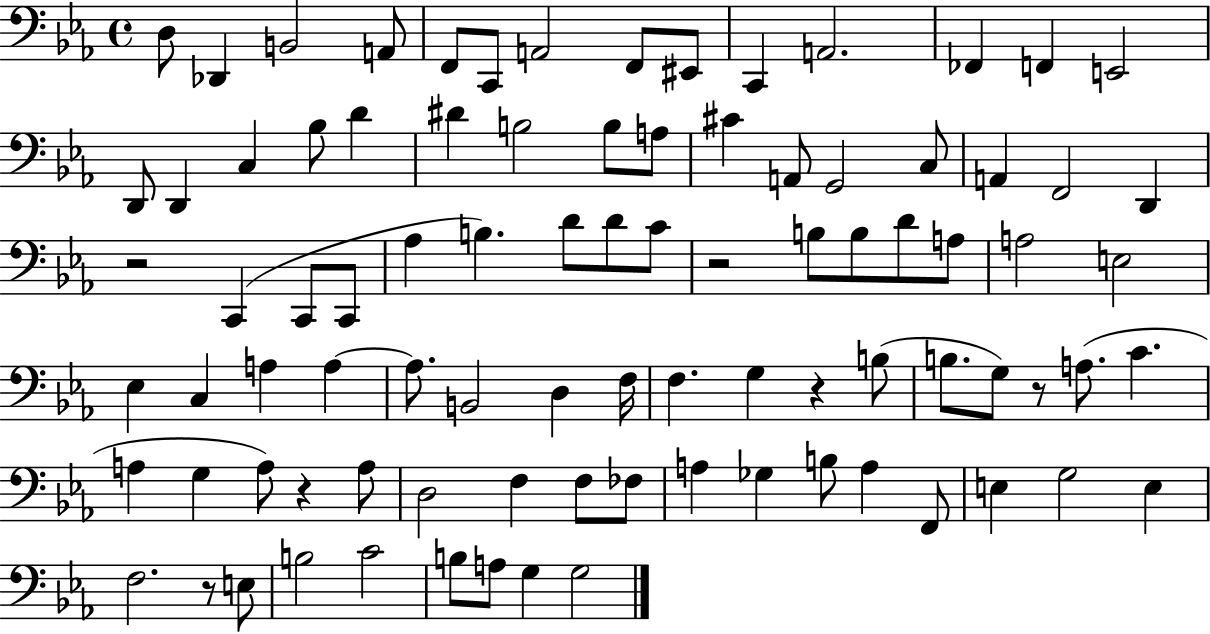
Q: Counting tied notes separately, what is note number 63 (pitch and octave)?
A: A3